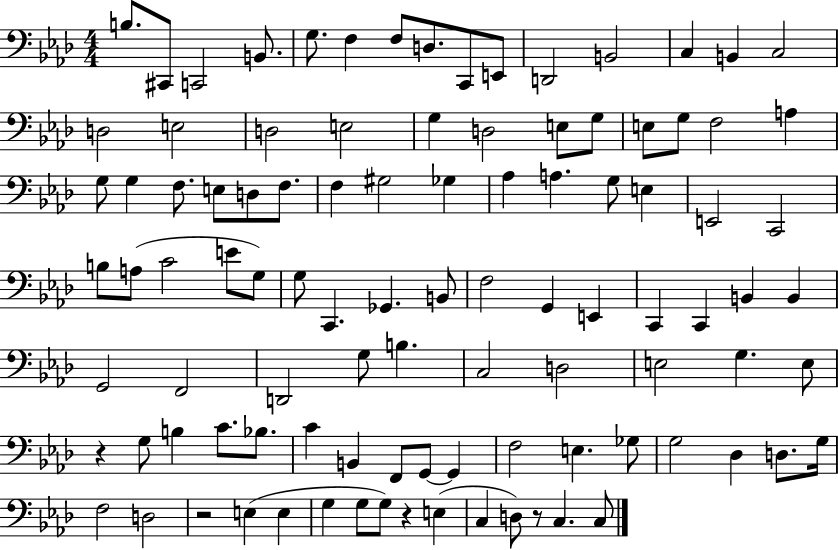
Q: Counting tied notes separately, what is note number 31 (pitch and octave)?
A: E3